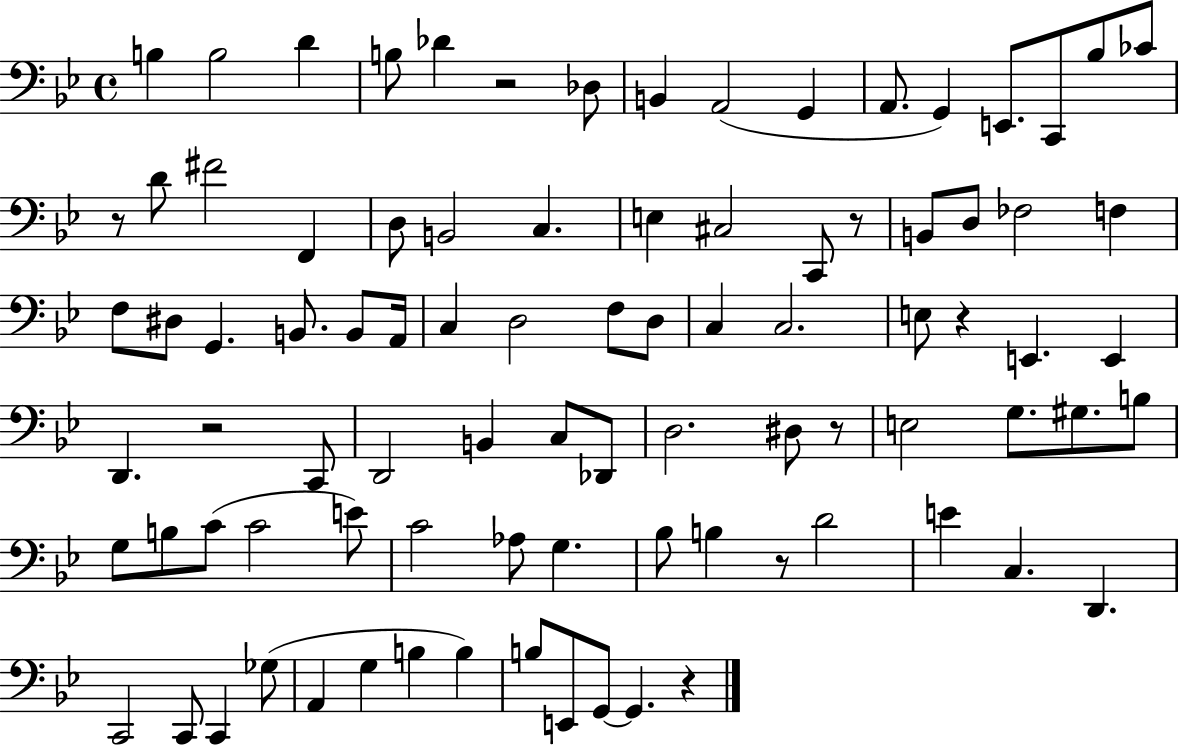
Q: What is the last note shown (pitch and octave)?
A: G2